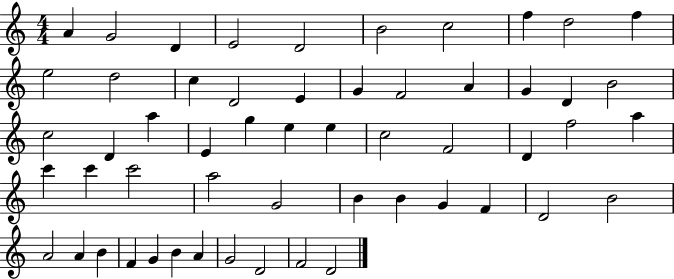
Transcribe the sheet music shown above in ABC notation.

X:1
T:
M:4/4
L:1/8
K:C
A2 G4 D2 | E4 D4 | B4 c4 | f2 d4 f2 |
e4 d4 | c2 D4 E2 | G2 F4 A2 | G2 D2 B4 |
c4 D2 a2 | E2 g2 e2 e2 | c4 F4 | D2 f4 a2 |
c'2 c'2 c'4 | a4 G4 | B2 B2 G2 F2 | D4 B4 |
A4 A2 B2 | F2 G2 B2 A2 | G4 D4 | F4 D4 |]